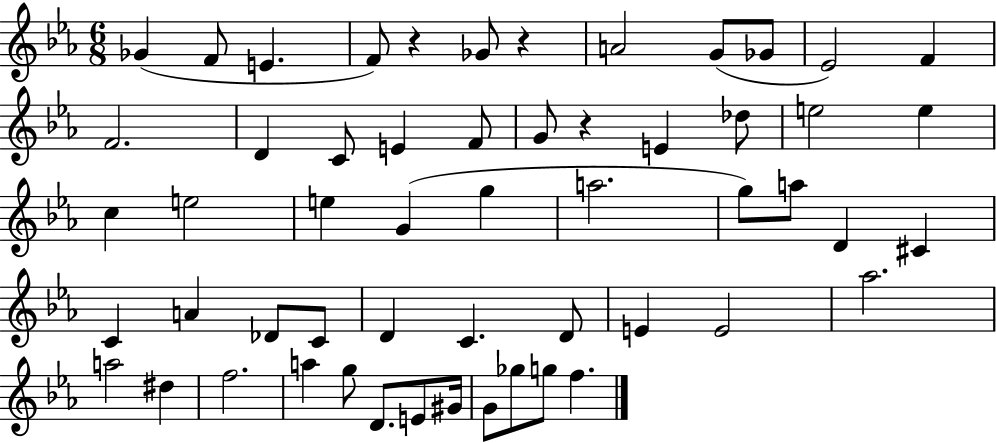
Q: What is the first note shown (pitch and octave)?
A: Gb4